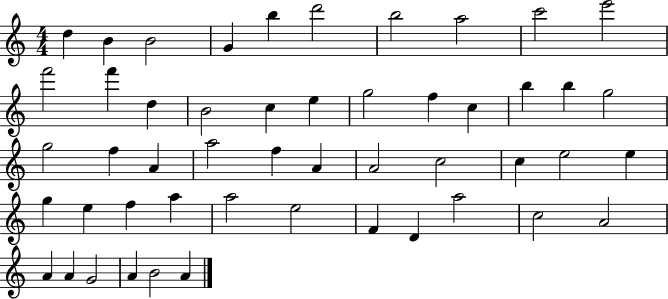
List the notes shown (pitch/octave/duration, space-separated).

D5/q B4/q B4/h G4/q B5/q D6/h B5/h A5/h C6/h E6/h F6/h F6/q D5/q B4/h C5/q E5/q G5/h F5/q C5/q B5/q B5/q G5/h G5/h F5/q A4/q A5/h F5/q A4/q A4/h C5/h C5/q E5/h E5/q G5/q E5/q F5/q A5/q A5/h E5/h F4/q D4/q A5/h C5/h A4/h A4/q A4/q G4/h A4/q B4/h A4/q